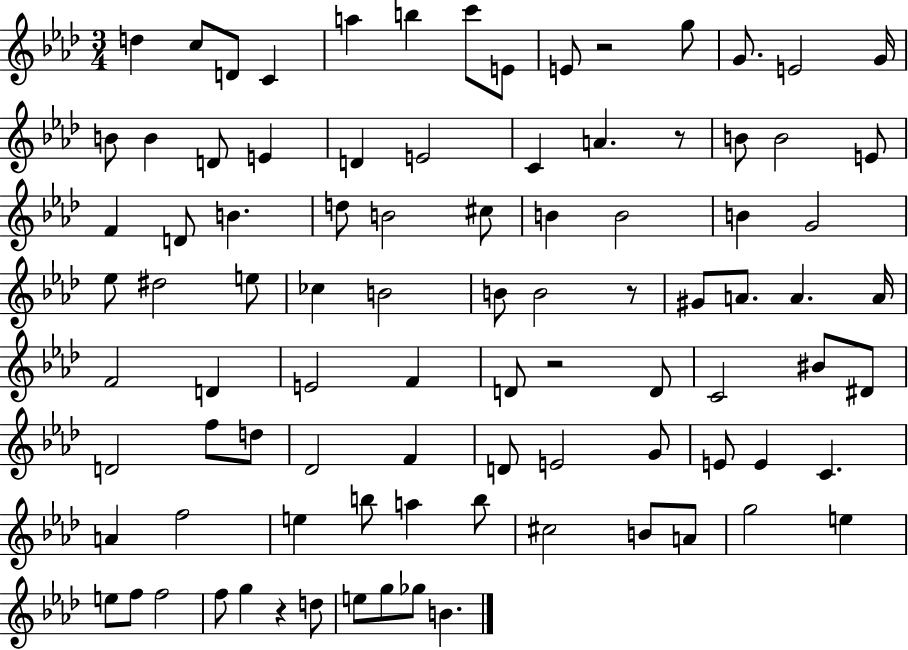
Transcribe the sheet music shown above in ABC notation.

X:1
T:
M:3/4
L:1/8
K:Ab
=d2 c =D C2 | =a2 =b2 c' =E | =E z4 g | G3/2 =E4 G/2 |
=B =B2 =D =E2 | =D2 =E4 | C2 =A3 z | =B =B4 =E |
F2 =D =B3 | =d =B4 ^c | =B2 =B4 | =B2 G4 |
e ^d4 =e | _c2 =B4 | =B =B4 z | ^G =A3/2 =A3 =A/2 |
F4 =D2 | =E4 F2 | =D z4 =D | C4 ^B ^D |
=D4 f =d | D4 F2 | =D =E4 G | =E =E2 C3 |
=A2 f4 | =e2 =b =a2 =b | ^c4 =B =A | g4 =e2 |
=e f f4 | f g2 z2 =d | =e g _g =B3 |]